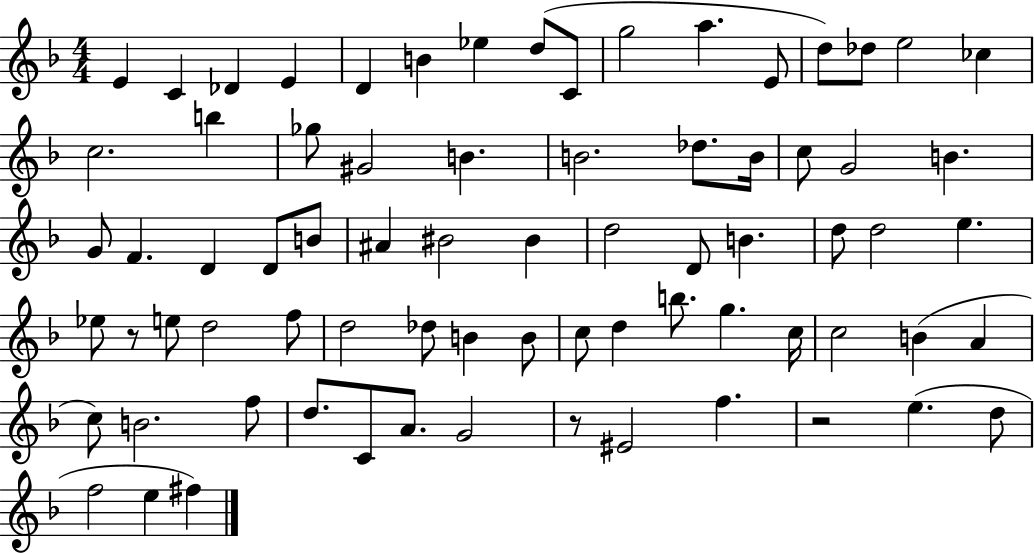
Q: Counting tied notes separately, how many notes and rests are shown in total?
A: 74